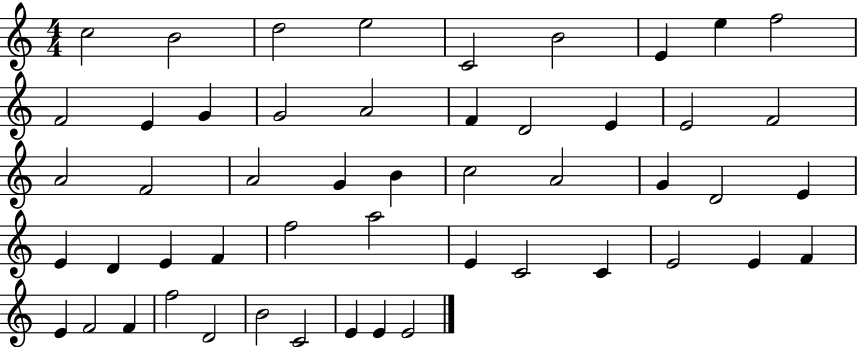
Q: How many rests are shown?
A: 0